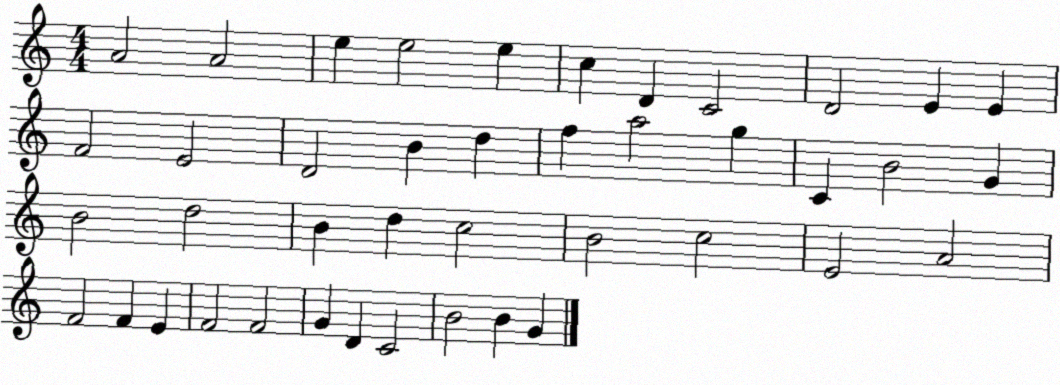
X:1
T:
M:4/4
L:1/8
K:C
A4 A4 | e2 e4 e2 | c2 D2 C4 | D4 E2 E2 |
F4 E4 | D4 B2 d2 | f2 a4 g2 | C2 B4 G2 |
B4 d4 | B2 d2 c4 | B4 c4 | E4 A4 |
F4 F2 E2 | F4 F4 | G2 D2 C4 | B4 B2 G2 |]